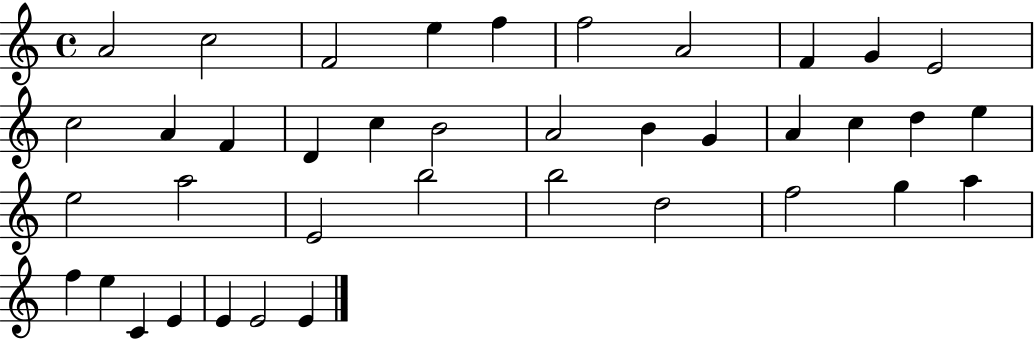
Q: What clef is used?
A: treble